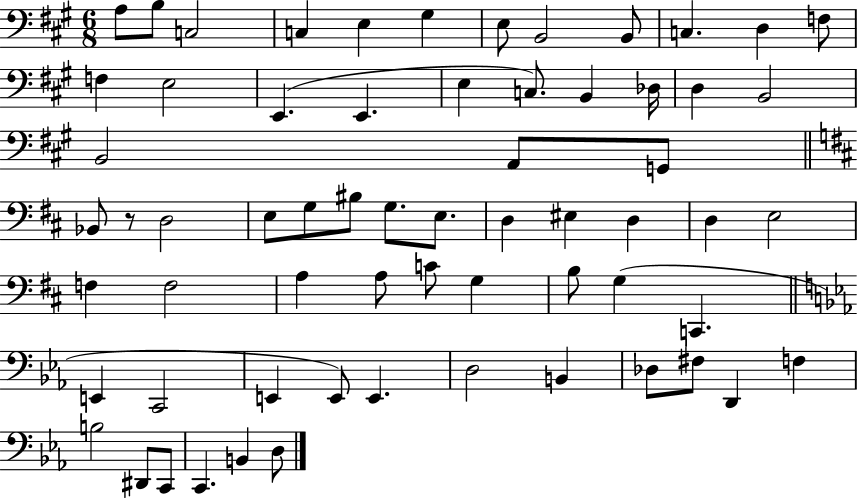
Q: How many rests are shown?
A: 1